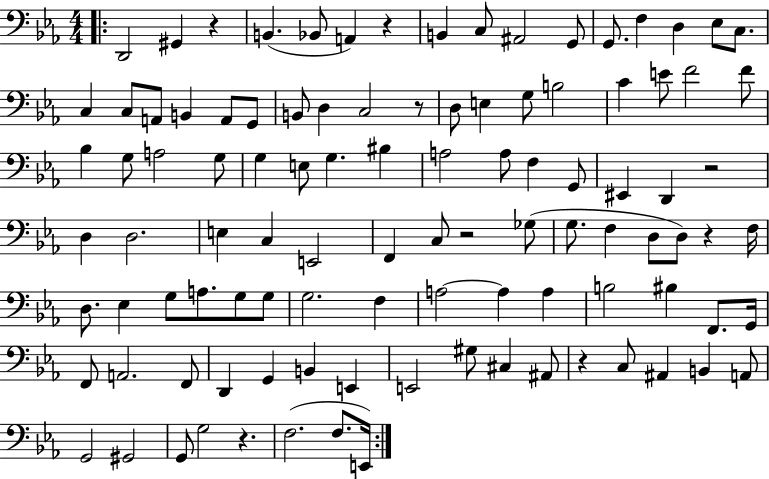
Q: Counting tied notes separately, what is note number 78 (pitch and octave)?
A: G2